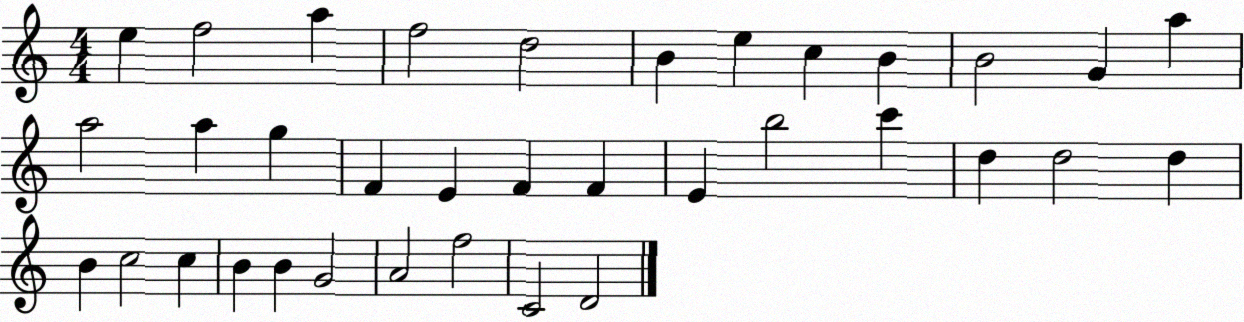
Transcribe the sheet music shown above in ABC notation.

X:1
T:
M:4/4
L:1/8
K:C
e2 f4 a2 | f4 d4 | B2 e2 c2 B2 | B4 G2 a2 |
a4 a2 g2 | F2 E2 F2 F2 | E2 b4 c'2 | d2 d4 d2 |
B2 c4 c2 | B2 B2 G4 | A4 f4 | C4 D4 |]